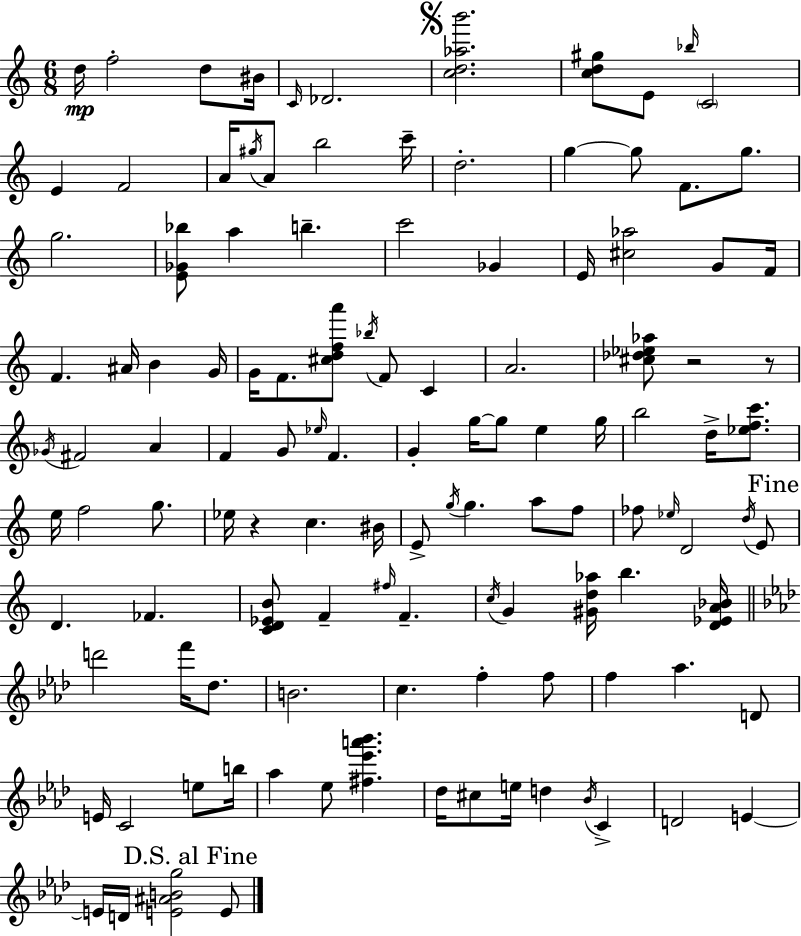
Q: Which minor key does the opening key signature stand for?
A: A minor